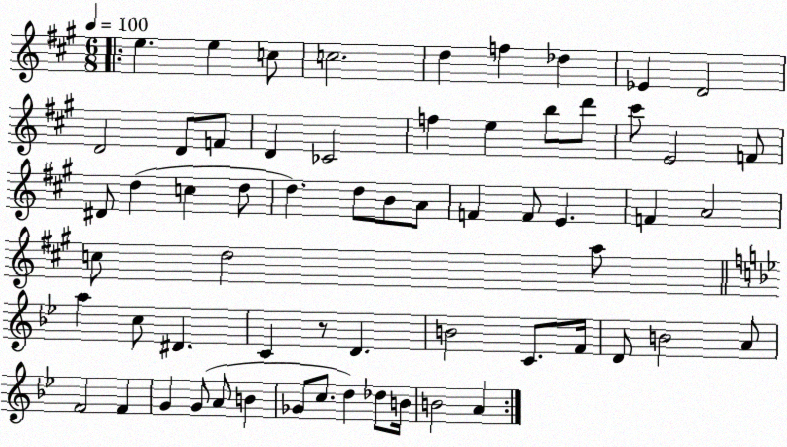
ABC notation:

X:1
T:
M:6/8
L:1/8
Q:1/4=100
K:A
|: e3 e2 =c | =c6 | d2 =f2 _d2 | _E2 D4 |
D4 D =F | D2 _C4 | =f2 e2 b d' | c' E4 =F |
^D (=d2 =c2 =d | d3) d B A | =F2 =F E3 | =F2 A4 |
=c d4 a ||
K:Bb
a2 c ^D3 | C2 z D3 | =B4 C3/2 F/2 | D =B4 A |
F4 F2 | G2 (G A =B2 | _G c3/2 d2) _d =B/2 | =B4 A2 :|